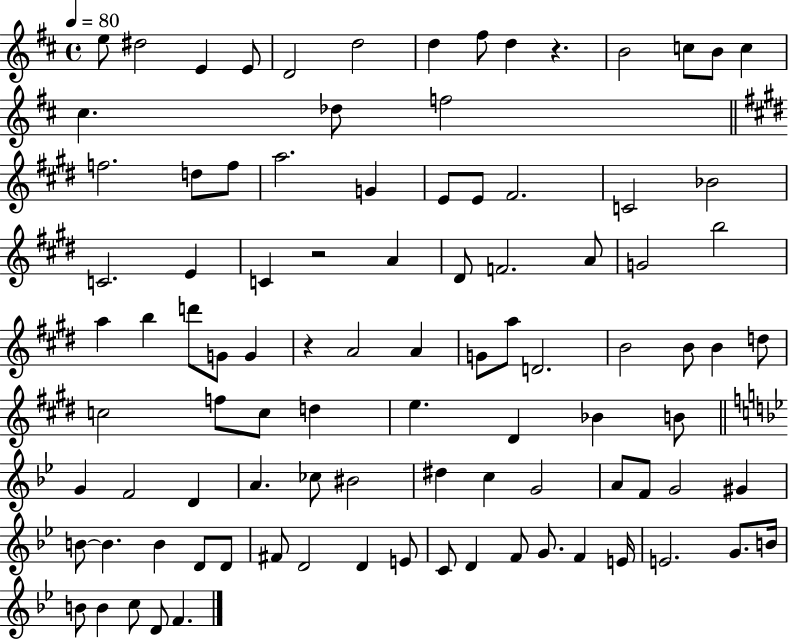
X:1
T:
M:C
L:1/8
Q:1/4=80
K:D
e ^d4 E2 E | D4 d4 | d2 f d2 z3 | B4 =c B =c2 |
c3 _d =f4 ||
K:E
=f6 =d =f | a6 =G2 | E E F6 | =C4 _B4 |
=C6 E2 | =C2 z4 A2 | D =F6 A | =G4 b4 |
a2 b2 =d' =G =G2 | z2 A4 A2 | =G a =D6 | B4 B B2 =d |
=c4 =f =c =d2 | e3 D2 _B2 =B ||
K:Bb
G2 F4 D2 | A3 _c ^B4 | ^d2 c2 G4 | A F G4 ^G2 |
=B- =B3 =B2 D D | ^F D4 D2 =E | C D2 F G3/2 F2 =E/2 | =E6 G3/2 =B/2 |
=B =B2 c D F3 |]